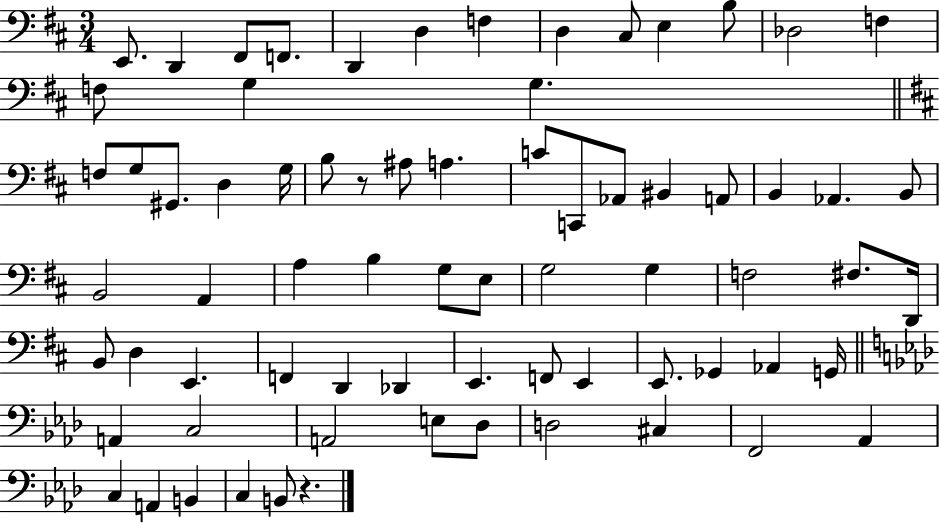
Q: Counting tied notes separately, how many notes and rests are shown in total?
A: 72